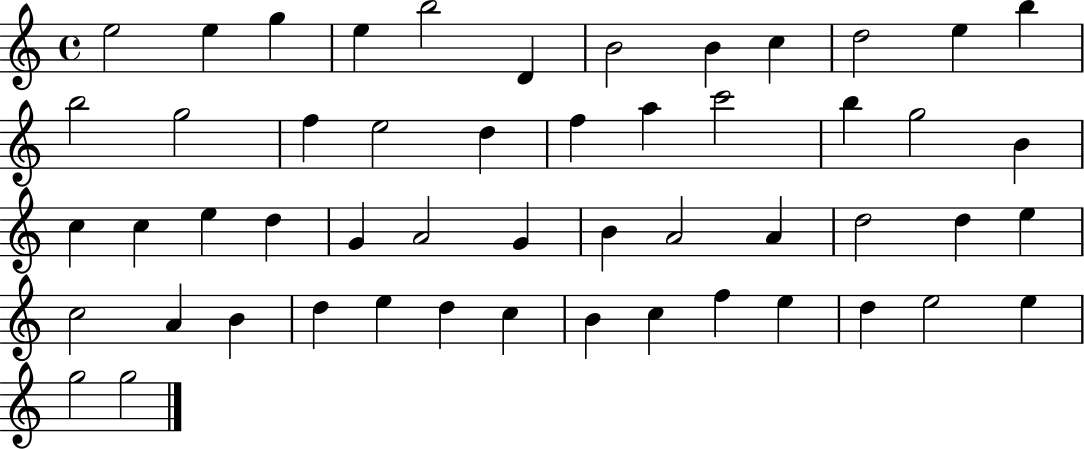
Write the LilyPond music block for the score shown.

{
  \clef treble
  \time 4/4
  \defaultTimeSignature
  \key c \major
  e''2 e''4 g''4 | e''4 b''2 d'4 | b'2 b'4 c''4 | d''2 e''4 b''4 | \break b''2 g''2 | f''4 e''2 d''4 | f''4 a''4 c'''2 | b''4 g''2 b'4 | \break c''4 c''4 e''4 d''4 | g'4 a'2 g'4 | b'4 a'2 a'4 | d''2 d''4 e''4 | \break c''2 a'4 b'4 | d''4 e''4 d''4 c''4 | b'4 c''4 f''4 e''4 | d''4 e''2 e''4 | \break g''2 g''2 | \bar "|."
}